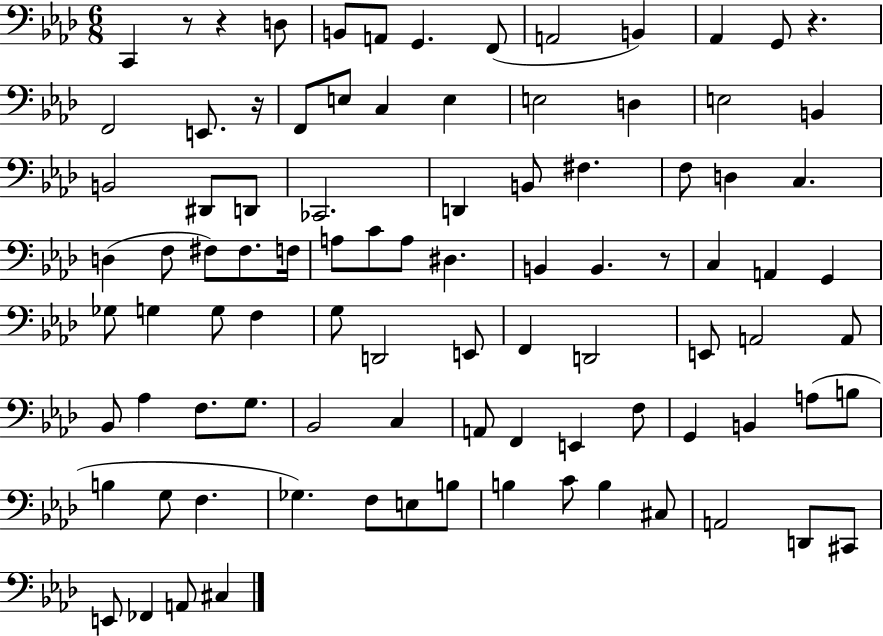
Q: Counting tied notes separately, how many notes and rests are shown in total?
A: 93